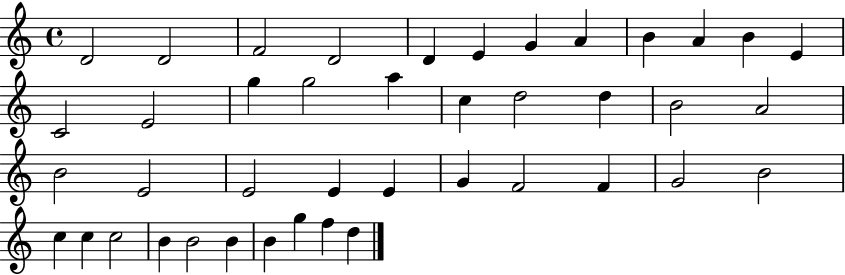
D4/h D4/h F4/h D4/h D4/q E4/q G4/q A4/q B4/q A4/q B4/q E4/q C4/h E4/h G5/q G5/h A5/q C5/q D5/h D5/q B4/h A4/h B4/h E4/h E4/h E4/q E4/q G4/q F4/h F4/q G4/h B4/h C5/q C5/q C5/h B4/q B4/h B4/q B4/q G5/q F5/q D5/q